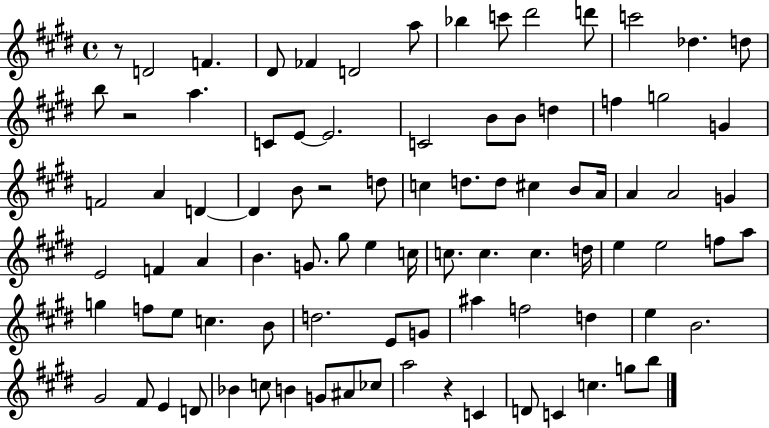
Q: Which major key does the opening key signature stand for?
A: E major